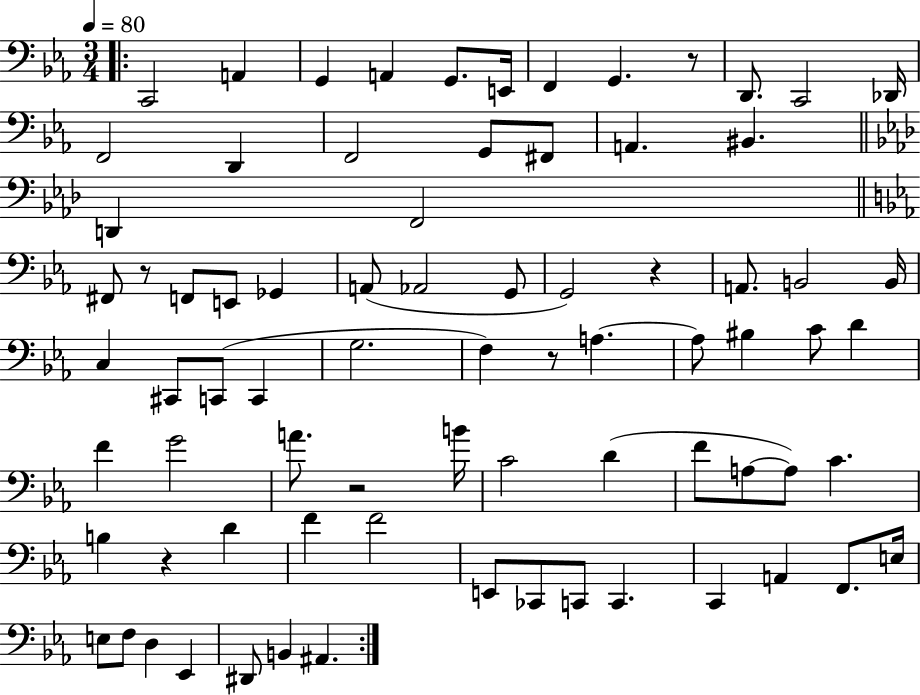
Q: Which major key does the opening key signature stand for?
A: Eb major